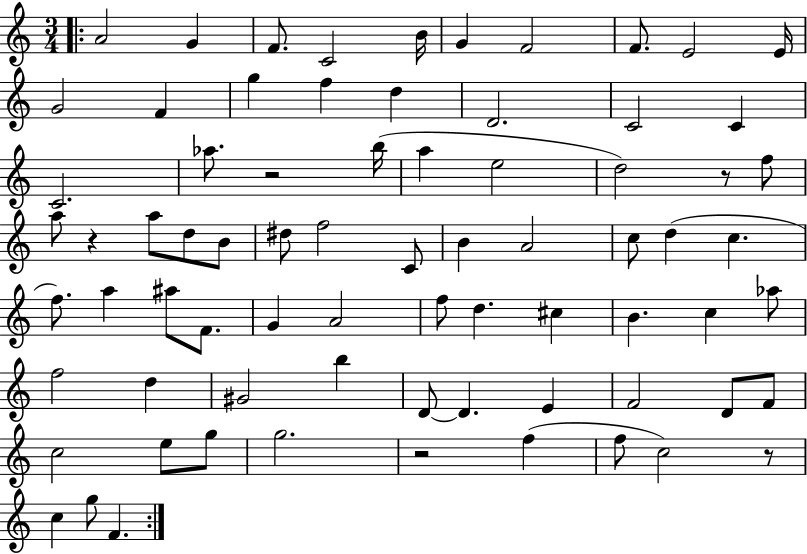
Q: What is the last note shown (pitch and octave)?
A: F4